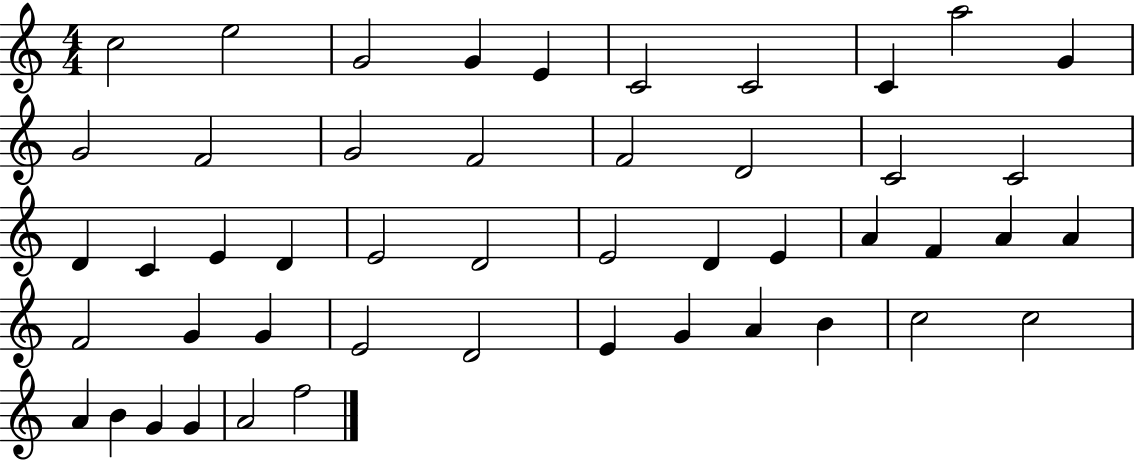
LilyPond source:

{
  \clef treble
  \numericTimeSignature
  \time 4/4
  \key c \major
  c''2 e''2 | g'2 g'4 e'4 | c'2 c'2 | c'4 a''2 g'4 | \break g'2 f'2 | g'2 f'2 | f'2 d'2 | c'2 c'2 | \break d'4 c'4 e'4 d'4 | e'2 d'2 | e'2 d'4 e'4 | a'4 f'4 a'4 a'4 | \break f'2 g'4 g'4 | e'2 d'2 | e'4 g'4 a'4 b'4 | c''2 c''2 | \break a'4 b'4 g'4 g'4 | a'2 f''2 | \bar "|."
}